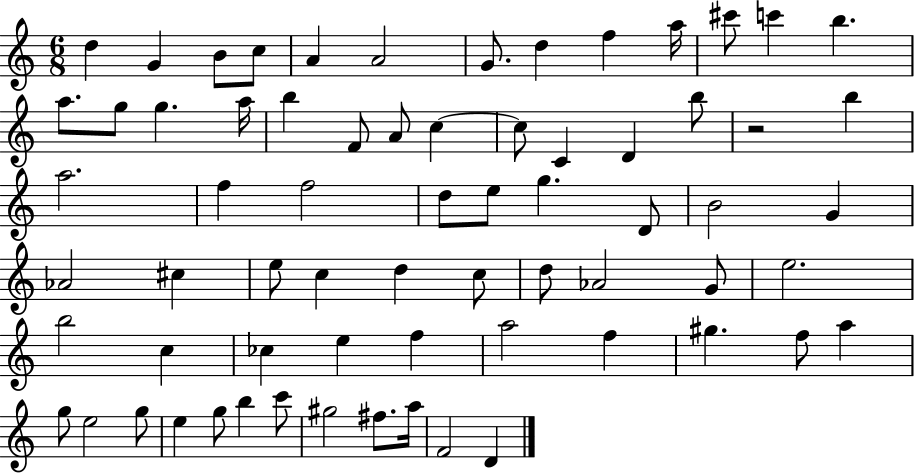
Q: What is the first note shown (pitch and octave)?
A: D5